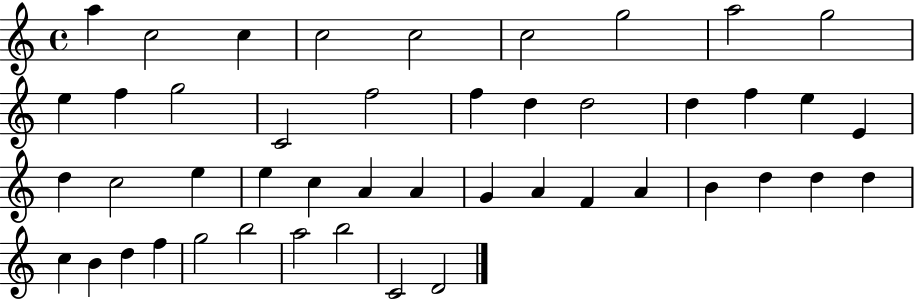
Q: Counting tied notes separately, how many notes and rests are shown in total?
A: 46